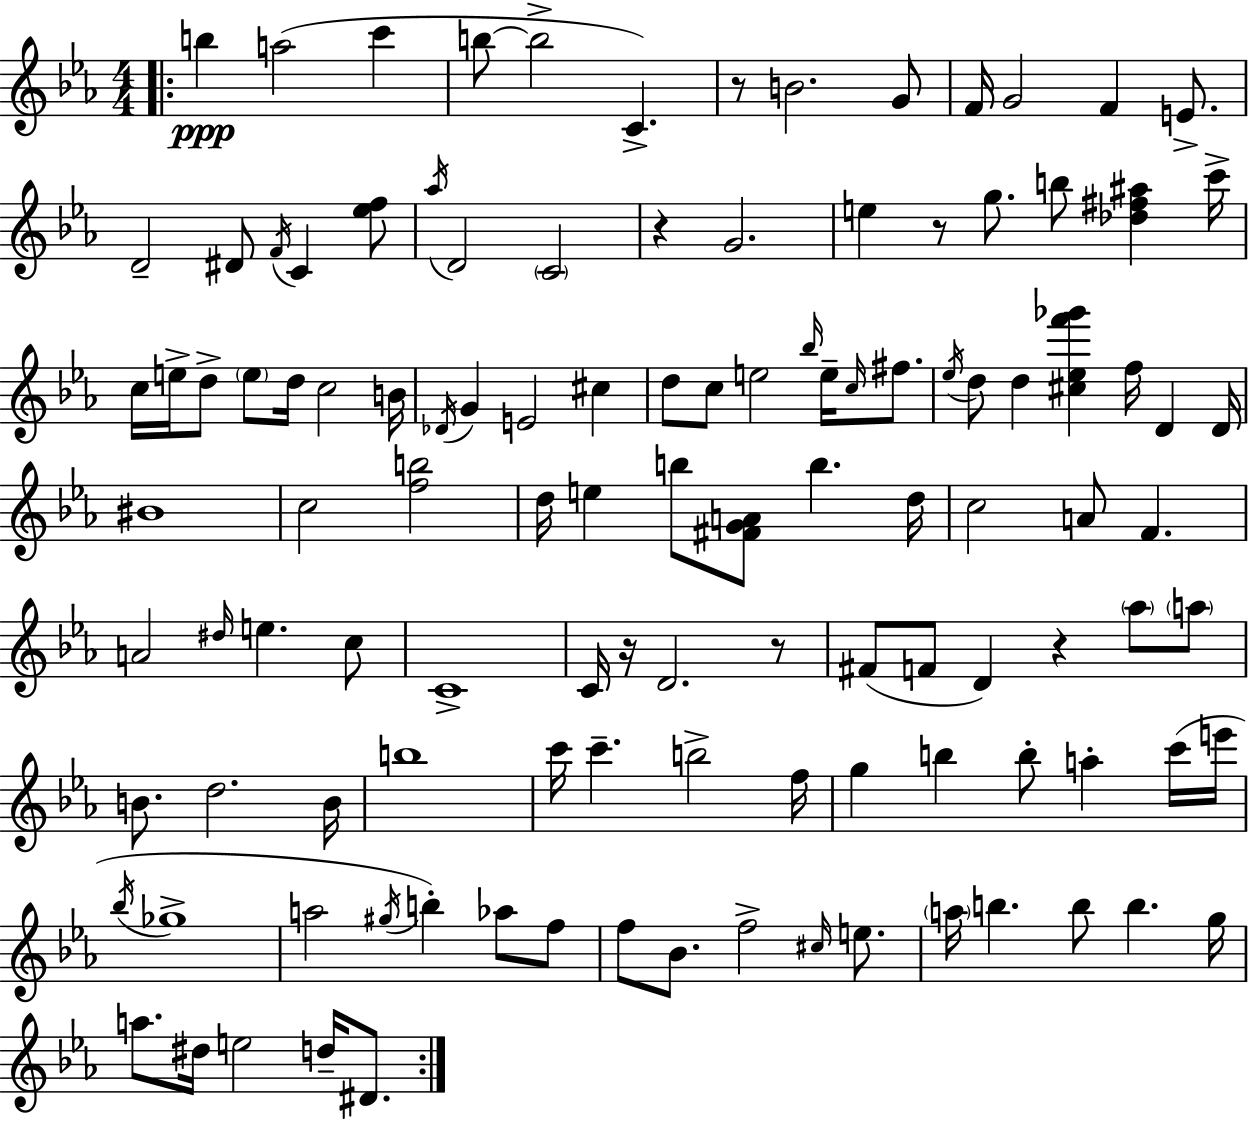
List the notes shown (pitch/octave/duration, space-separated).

B5/q A5/h C6/q B5/e B5/h C4/q. R/e B4/h. G4/e F4/s G4/h F4/q E4/e. D4/h D#4/e {F4/s} C4/q [Eb5,F5]/e {Ab5/s} D4/h C4/h R/q G4/h. E5/q R/e G5/e. B5/e [Db5,F#5,A#5]/q C6/s C5/s E5/s D5/e E5/e D5/s C5/h B4/s {Db4/s} G4/q E4/h C#5/q D5/e C5/e E5/h {Bb5/s} E5/s {C5/s} F#5/e. {Eb5/s} D5/e D5/q [C#5,Eb5,F6,Gb6]/q F5/s D4/q D4/s B#4/w C5/h [F5,B5]/h D5/s E5/q B5/e [F#4,G4,A4]/e B5/q. D5/s C5/h A4/e F4/q. A4/h {D#5/s} E5/q. C5/e C4/w C4/s R/s D4/h. R/e F#4/e F4/e D4/q R/q Ab5/e A5/e B4/e. D5/h. B4/s B5/w C6/s C6/q. B5/h F5/s G5/q B5/q B5/e A5/q C6/s E6/s {Bb5/s} Gb5/w A5/h {G#5/s} B5/q Ab5/e F5/e F5/e Bb4/e. F5/h {C#5/s} E5/e. A5/s B5/q. B5/e B5/q. G5/s A5/e. D#5/s E5/h D5/s D#4/e.